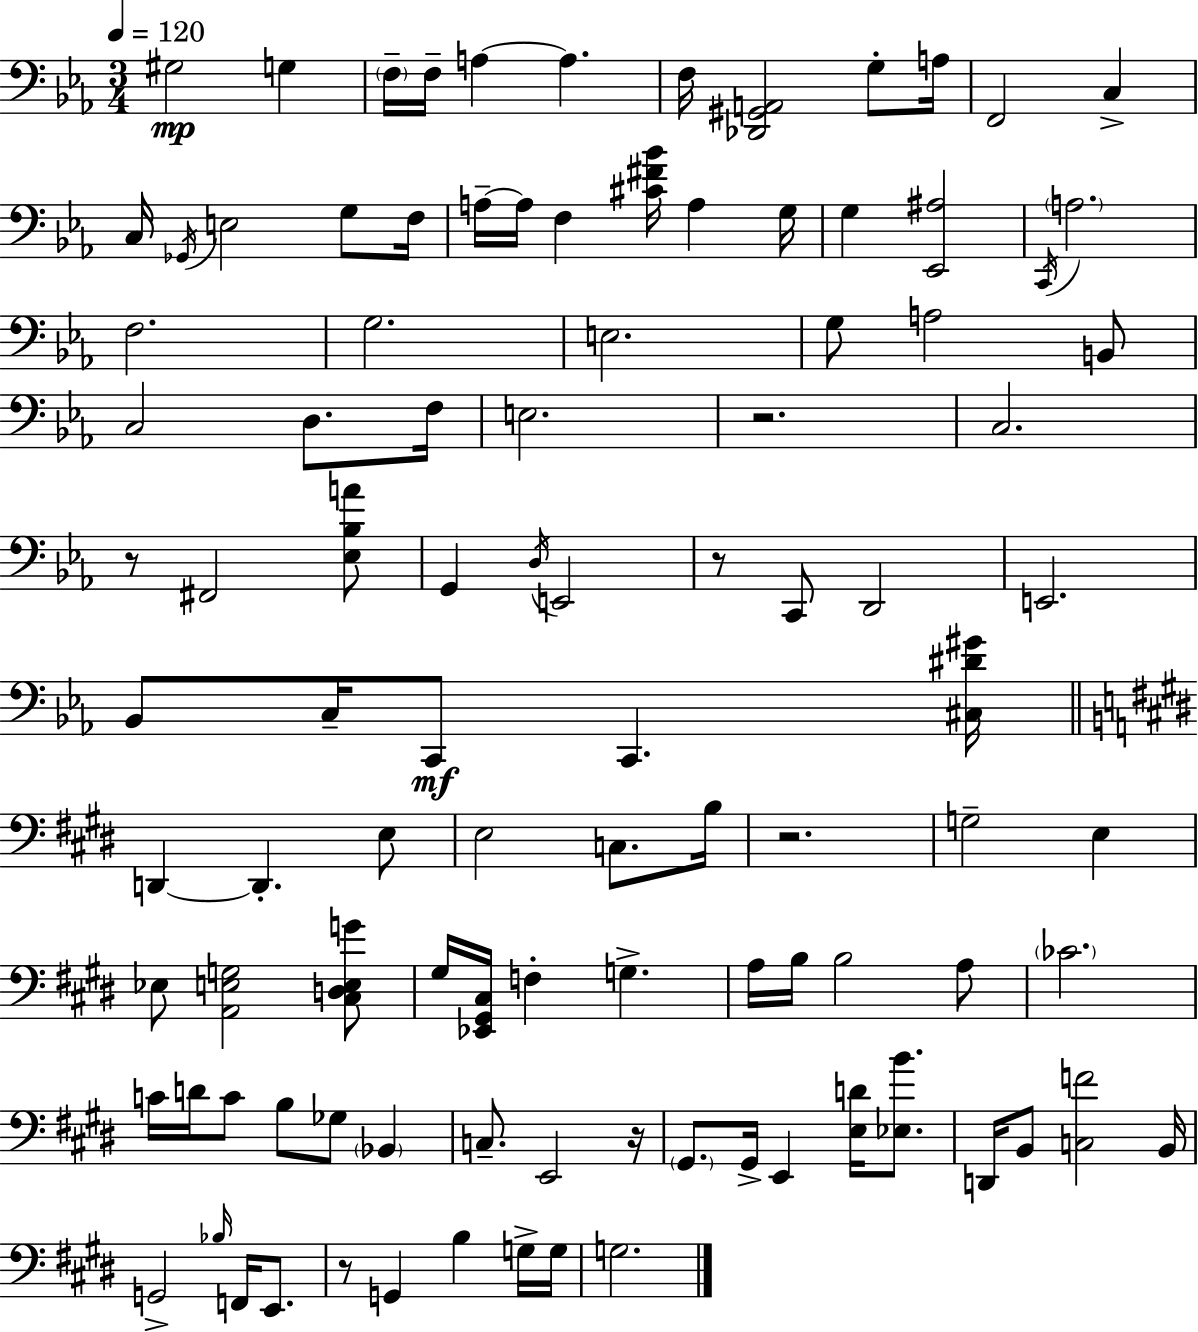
X:1
T:
M:3/4
L:1/8
Q:1/4=120
K:Cm clef=bass
!mp!^G,4 =G,2 | !tenuto!F,/2 !tenuto!F,/2 =A,2- =A,3 | F,/2 [_D,,^G,,=A,,]4 .=G, =A,/2 | F,,4 !accent!C,2 |
C,/2 {/_G,,/2} =E,4 =G, F,/2 | !tenuto!=A,/2- =A,/2 F,2 [^C^FB]/2 =A,2 G,/2 | G,2 [E,,^A,]4 | {/C,,/2} =A,6 |
F,6 | G,6 | =E,6 | G, =A,4 =B,, |
C,4 D,3/2 F,/2 | =E,6 | z6 | C,6 |
z ^F,,4 [E,B,=A] | G,,2 {/D,/2} =E,,4 | z C,, D,,4 | =E,,6 |
B,, !tenuto!C,/2 !mf!C,, C,,3 [^C,^D^G]/2 ||
K:E clef=bass
=D,,2- .=D,,3 E, | E,4 =C,3/2 B,/2 | z6 | !tenuto!=G,4 E,2 |
_E, [A,,=E,=G,]4 [C,=D,=E,=G] | G,/2 [_E,,G,,C,]/2 .=F,2 !accent!=G,3 | A,/2 B,/2 B,4 A, | _C6 |
=C/2 =D/2 =C B, _G, _B,,2 | !tenuto!=C,3/2 E,,4 z/2 | G,,3/2 !accent!G,,/2 E,,2 [E,=D]/2 [_E,B]3/2 | =D,,/2 B,, [=C,=F]4 B,,/2 |
!accent!=G,,4 {_B,/2} =F,,/2 E,,3/2 | z =G,,2 B,2 !accent!=G,/2 =G,/2 | =G,6 |]